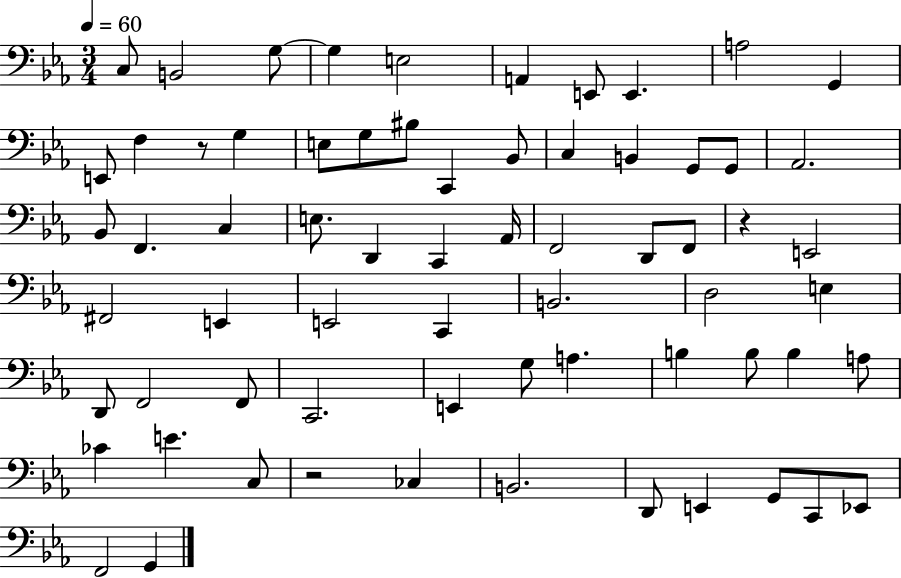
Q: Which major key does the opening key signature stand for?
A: Eb major